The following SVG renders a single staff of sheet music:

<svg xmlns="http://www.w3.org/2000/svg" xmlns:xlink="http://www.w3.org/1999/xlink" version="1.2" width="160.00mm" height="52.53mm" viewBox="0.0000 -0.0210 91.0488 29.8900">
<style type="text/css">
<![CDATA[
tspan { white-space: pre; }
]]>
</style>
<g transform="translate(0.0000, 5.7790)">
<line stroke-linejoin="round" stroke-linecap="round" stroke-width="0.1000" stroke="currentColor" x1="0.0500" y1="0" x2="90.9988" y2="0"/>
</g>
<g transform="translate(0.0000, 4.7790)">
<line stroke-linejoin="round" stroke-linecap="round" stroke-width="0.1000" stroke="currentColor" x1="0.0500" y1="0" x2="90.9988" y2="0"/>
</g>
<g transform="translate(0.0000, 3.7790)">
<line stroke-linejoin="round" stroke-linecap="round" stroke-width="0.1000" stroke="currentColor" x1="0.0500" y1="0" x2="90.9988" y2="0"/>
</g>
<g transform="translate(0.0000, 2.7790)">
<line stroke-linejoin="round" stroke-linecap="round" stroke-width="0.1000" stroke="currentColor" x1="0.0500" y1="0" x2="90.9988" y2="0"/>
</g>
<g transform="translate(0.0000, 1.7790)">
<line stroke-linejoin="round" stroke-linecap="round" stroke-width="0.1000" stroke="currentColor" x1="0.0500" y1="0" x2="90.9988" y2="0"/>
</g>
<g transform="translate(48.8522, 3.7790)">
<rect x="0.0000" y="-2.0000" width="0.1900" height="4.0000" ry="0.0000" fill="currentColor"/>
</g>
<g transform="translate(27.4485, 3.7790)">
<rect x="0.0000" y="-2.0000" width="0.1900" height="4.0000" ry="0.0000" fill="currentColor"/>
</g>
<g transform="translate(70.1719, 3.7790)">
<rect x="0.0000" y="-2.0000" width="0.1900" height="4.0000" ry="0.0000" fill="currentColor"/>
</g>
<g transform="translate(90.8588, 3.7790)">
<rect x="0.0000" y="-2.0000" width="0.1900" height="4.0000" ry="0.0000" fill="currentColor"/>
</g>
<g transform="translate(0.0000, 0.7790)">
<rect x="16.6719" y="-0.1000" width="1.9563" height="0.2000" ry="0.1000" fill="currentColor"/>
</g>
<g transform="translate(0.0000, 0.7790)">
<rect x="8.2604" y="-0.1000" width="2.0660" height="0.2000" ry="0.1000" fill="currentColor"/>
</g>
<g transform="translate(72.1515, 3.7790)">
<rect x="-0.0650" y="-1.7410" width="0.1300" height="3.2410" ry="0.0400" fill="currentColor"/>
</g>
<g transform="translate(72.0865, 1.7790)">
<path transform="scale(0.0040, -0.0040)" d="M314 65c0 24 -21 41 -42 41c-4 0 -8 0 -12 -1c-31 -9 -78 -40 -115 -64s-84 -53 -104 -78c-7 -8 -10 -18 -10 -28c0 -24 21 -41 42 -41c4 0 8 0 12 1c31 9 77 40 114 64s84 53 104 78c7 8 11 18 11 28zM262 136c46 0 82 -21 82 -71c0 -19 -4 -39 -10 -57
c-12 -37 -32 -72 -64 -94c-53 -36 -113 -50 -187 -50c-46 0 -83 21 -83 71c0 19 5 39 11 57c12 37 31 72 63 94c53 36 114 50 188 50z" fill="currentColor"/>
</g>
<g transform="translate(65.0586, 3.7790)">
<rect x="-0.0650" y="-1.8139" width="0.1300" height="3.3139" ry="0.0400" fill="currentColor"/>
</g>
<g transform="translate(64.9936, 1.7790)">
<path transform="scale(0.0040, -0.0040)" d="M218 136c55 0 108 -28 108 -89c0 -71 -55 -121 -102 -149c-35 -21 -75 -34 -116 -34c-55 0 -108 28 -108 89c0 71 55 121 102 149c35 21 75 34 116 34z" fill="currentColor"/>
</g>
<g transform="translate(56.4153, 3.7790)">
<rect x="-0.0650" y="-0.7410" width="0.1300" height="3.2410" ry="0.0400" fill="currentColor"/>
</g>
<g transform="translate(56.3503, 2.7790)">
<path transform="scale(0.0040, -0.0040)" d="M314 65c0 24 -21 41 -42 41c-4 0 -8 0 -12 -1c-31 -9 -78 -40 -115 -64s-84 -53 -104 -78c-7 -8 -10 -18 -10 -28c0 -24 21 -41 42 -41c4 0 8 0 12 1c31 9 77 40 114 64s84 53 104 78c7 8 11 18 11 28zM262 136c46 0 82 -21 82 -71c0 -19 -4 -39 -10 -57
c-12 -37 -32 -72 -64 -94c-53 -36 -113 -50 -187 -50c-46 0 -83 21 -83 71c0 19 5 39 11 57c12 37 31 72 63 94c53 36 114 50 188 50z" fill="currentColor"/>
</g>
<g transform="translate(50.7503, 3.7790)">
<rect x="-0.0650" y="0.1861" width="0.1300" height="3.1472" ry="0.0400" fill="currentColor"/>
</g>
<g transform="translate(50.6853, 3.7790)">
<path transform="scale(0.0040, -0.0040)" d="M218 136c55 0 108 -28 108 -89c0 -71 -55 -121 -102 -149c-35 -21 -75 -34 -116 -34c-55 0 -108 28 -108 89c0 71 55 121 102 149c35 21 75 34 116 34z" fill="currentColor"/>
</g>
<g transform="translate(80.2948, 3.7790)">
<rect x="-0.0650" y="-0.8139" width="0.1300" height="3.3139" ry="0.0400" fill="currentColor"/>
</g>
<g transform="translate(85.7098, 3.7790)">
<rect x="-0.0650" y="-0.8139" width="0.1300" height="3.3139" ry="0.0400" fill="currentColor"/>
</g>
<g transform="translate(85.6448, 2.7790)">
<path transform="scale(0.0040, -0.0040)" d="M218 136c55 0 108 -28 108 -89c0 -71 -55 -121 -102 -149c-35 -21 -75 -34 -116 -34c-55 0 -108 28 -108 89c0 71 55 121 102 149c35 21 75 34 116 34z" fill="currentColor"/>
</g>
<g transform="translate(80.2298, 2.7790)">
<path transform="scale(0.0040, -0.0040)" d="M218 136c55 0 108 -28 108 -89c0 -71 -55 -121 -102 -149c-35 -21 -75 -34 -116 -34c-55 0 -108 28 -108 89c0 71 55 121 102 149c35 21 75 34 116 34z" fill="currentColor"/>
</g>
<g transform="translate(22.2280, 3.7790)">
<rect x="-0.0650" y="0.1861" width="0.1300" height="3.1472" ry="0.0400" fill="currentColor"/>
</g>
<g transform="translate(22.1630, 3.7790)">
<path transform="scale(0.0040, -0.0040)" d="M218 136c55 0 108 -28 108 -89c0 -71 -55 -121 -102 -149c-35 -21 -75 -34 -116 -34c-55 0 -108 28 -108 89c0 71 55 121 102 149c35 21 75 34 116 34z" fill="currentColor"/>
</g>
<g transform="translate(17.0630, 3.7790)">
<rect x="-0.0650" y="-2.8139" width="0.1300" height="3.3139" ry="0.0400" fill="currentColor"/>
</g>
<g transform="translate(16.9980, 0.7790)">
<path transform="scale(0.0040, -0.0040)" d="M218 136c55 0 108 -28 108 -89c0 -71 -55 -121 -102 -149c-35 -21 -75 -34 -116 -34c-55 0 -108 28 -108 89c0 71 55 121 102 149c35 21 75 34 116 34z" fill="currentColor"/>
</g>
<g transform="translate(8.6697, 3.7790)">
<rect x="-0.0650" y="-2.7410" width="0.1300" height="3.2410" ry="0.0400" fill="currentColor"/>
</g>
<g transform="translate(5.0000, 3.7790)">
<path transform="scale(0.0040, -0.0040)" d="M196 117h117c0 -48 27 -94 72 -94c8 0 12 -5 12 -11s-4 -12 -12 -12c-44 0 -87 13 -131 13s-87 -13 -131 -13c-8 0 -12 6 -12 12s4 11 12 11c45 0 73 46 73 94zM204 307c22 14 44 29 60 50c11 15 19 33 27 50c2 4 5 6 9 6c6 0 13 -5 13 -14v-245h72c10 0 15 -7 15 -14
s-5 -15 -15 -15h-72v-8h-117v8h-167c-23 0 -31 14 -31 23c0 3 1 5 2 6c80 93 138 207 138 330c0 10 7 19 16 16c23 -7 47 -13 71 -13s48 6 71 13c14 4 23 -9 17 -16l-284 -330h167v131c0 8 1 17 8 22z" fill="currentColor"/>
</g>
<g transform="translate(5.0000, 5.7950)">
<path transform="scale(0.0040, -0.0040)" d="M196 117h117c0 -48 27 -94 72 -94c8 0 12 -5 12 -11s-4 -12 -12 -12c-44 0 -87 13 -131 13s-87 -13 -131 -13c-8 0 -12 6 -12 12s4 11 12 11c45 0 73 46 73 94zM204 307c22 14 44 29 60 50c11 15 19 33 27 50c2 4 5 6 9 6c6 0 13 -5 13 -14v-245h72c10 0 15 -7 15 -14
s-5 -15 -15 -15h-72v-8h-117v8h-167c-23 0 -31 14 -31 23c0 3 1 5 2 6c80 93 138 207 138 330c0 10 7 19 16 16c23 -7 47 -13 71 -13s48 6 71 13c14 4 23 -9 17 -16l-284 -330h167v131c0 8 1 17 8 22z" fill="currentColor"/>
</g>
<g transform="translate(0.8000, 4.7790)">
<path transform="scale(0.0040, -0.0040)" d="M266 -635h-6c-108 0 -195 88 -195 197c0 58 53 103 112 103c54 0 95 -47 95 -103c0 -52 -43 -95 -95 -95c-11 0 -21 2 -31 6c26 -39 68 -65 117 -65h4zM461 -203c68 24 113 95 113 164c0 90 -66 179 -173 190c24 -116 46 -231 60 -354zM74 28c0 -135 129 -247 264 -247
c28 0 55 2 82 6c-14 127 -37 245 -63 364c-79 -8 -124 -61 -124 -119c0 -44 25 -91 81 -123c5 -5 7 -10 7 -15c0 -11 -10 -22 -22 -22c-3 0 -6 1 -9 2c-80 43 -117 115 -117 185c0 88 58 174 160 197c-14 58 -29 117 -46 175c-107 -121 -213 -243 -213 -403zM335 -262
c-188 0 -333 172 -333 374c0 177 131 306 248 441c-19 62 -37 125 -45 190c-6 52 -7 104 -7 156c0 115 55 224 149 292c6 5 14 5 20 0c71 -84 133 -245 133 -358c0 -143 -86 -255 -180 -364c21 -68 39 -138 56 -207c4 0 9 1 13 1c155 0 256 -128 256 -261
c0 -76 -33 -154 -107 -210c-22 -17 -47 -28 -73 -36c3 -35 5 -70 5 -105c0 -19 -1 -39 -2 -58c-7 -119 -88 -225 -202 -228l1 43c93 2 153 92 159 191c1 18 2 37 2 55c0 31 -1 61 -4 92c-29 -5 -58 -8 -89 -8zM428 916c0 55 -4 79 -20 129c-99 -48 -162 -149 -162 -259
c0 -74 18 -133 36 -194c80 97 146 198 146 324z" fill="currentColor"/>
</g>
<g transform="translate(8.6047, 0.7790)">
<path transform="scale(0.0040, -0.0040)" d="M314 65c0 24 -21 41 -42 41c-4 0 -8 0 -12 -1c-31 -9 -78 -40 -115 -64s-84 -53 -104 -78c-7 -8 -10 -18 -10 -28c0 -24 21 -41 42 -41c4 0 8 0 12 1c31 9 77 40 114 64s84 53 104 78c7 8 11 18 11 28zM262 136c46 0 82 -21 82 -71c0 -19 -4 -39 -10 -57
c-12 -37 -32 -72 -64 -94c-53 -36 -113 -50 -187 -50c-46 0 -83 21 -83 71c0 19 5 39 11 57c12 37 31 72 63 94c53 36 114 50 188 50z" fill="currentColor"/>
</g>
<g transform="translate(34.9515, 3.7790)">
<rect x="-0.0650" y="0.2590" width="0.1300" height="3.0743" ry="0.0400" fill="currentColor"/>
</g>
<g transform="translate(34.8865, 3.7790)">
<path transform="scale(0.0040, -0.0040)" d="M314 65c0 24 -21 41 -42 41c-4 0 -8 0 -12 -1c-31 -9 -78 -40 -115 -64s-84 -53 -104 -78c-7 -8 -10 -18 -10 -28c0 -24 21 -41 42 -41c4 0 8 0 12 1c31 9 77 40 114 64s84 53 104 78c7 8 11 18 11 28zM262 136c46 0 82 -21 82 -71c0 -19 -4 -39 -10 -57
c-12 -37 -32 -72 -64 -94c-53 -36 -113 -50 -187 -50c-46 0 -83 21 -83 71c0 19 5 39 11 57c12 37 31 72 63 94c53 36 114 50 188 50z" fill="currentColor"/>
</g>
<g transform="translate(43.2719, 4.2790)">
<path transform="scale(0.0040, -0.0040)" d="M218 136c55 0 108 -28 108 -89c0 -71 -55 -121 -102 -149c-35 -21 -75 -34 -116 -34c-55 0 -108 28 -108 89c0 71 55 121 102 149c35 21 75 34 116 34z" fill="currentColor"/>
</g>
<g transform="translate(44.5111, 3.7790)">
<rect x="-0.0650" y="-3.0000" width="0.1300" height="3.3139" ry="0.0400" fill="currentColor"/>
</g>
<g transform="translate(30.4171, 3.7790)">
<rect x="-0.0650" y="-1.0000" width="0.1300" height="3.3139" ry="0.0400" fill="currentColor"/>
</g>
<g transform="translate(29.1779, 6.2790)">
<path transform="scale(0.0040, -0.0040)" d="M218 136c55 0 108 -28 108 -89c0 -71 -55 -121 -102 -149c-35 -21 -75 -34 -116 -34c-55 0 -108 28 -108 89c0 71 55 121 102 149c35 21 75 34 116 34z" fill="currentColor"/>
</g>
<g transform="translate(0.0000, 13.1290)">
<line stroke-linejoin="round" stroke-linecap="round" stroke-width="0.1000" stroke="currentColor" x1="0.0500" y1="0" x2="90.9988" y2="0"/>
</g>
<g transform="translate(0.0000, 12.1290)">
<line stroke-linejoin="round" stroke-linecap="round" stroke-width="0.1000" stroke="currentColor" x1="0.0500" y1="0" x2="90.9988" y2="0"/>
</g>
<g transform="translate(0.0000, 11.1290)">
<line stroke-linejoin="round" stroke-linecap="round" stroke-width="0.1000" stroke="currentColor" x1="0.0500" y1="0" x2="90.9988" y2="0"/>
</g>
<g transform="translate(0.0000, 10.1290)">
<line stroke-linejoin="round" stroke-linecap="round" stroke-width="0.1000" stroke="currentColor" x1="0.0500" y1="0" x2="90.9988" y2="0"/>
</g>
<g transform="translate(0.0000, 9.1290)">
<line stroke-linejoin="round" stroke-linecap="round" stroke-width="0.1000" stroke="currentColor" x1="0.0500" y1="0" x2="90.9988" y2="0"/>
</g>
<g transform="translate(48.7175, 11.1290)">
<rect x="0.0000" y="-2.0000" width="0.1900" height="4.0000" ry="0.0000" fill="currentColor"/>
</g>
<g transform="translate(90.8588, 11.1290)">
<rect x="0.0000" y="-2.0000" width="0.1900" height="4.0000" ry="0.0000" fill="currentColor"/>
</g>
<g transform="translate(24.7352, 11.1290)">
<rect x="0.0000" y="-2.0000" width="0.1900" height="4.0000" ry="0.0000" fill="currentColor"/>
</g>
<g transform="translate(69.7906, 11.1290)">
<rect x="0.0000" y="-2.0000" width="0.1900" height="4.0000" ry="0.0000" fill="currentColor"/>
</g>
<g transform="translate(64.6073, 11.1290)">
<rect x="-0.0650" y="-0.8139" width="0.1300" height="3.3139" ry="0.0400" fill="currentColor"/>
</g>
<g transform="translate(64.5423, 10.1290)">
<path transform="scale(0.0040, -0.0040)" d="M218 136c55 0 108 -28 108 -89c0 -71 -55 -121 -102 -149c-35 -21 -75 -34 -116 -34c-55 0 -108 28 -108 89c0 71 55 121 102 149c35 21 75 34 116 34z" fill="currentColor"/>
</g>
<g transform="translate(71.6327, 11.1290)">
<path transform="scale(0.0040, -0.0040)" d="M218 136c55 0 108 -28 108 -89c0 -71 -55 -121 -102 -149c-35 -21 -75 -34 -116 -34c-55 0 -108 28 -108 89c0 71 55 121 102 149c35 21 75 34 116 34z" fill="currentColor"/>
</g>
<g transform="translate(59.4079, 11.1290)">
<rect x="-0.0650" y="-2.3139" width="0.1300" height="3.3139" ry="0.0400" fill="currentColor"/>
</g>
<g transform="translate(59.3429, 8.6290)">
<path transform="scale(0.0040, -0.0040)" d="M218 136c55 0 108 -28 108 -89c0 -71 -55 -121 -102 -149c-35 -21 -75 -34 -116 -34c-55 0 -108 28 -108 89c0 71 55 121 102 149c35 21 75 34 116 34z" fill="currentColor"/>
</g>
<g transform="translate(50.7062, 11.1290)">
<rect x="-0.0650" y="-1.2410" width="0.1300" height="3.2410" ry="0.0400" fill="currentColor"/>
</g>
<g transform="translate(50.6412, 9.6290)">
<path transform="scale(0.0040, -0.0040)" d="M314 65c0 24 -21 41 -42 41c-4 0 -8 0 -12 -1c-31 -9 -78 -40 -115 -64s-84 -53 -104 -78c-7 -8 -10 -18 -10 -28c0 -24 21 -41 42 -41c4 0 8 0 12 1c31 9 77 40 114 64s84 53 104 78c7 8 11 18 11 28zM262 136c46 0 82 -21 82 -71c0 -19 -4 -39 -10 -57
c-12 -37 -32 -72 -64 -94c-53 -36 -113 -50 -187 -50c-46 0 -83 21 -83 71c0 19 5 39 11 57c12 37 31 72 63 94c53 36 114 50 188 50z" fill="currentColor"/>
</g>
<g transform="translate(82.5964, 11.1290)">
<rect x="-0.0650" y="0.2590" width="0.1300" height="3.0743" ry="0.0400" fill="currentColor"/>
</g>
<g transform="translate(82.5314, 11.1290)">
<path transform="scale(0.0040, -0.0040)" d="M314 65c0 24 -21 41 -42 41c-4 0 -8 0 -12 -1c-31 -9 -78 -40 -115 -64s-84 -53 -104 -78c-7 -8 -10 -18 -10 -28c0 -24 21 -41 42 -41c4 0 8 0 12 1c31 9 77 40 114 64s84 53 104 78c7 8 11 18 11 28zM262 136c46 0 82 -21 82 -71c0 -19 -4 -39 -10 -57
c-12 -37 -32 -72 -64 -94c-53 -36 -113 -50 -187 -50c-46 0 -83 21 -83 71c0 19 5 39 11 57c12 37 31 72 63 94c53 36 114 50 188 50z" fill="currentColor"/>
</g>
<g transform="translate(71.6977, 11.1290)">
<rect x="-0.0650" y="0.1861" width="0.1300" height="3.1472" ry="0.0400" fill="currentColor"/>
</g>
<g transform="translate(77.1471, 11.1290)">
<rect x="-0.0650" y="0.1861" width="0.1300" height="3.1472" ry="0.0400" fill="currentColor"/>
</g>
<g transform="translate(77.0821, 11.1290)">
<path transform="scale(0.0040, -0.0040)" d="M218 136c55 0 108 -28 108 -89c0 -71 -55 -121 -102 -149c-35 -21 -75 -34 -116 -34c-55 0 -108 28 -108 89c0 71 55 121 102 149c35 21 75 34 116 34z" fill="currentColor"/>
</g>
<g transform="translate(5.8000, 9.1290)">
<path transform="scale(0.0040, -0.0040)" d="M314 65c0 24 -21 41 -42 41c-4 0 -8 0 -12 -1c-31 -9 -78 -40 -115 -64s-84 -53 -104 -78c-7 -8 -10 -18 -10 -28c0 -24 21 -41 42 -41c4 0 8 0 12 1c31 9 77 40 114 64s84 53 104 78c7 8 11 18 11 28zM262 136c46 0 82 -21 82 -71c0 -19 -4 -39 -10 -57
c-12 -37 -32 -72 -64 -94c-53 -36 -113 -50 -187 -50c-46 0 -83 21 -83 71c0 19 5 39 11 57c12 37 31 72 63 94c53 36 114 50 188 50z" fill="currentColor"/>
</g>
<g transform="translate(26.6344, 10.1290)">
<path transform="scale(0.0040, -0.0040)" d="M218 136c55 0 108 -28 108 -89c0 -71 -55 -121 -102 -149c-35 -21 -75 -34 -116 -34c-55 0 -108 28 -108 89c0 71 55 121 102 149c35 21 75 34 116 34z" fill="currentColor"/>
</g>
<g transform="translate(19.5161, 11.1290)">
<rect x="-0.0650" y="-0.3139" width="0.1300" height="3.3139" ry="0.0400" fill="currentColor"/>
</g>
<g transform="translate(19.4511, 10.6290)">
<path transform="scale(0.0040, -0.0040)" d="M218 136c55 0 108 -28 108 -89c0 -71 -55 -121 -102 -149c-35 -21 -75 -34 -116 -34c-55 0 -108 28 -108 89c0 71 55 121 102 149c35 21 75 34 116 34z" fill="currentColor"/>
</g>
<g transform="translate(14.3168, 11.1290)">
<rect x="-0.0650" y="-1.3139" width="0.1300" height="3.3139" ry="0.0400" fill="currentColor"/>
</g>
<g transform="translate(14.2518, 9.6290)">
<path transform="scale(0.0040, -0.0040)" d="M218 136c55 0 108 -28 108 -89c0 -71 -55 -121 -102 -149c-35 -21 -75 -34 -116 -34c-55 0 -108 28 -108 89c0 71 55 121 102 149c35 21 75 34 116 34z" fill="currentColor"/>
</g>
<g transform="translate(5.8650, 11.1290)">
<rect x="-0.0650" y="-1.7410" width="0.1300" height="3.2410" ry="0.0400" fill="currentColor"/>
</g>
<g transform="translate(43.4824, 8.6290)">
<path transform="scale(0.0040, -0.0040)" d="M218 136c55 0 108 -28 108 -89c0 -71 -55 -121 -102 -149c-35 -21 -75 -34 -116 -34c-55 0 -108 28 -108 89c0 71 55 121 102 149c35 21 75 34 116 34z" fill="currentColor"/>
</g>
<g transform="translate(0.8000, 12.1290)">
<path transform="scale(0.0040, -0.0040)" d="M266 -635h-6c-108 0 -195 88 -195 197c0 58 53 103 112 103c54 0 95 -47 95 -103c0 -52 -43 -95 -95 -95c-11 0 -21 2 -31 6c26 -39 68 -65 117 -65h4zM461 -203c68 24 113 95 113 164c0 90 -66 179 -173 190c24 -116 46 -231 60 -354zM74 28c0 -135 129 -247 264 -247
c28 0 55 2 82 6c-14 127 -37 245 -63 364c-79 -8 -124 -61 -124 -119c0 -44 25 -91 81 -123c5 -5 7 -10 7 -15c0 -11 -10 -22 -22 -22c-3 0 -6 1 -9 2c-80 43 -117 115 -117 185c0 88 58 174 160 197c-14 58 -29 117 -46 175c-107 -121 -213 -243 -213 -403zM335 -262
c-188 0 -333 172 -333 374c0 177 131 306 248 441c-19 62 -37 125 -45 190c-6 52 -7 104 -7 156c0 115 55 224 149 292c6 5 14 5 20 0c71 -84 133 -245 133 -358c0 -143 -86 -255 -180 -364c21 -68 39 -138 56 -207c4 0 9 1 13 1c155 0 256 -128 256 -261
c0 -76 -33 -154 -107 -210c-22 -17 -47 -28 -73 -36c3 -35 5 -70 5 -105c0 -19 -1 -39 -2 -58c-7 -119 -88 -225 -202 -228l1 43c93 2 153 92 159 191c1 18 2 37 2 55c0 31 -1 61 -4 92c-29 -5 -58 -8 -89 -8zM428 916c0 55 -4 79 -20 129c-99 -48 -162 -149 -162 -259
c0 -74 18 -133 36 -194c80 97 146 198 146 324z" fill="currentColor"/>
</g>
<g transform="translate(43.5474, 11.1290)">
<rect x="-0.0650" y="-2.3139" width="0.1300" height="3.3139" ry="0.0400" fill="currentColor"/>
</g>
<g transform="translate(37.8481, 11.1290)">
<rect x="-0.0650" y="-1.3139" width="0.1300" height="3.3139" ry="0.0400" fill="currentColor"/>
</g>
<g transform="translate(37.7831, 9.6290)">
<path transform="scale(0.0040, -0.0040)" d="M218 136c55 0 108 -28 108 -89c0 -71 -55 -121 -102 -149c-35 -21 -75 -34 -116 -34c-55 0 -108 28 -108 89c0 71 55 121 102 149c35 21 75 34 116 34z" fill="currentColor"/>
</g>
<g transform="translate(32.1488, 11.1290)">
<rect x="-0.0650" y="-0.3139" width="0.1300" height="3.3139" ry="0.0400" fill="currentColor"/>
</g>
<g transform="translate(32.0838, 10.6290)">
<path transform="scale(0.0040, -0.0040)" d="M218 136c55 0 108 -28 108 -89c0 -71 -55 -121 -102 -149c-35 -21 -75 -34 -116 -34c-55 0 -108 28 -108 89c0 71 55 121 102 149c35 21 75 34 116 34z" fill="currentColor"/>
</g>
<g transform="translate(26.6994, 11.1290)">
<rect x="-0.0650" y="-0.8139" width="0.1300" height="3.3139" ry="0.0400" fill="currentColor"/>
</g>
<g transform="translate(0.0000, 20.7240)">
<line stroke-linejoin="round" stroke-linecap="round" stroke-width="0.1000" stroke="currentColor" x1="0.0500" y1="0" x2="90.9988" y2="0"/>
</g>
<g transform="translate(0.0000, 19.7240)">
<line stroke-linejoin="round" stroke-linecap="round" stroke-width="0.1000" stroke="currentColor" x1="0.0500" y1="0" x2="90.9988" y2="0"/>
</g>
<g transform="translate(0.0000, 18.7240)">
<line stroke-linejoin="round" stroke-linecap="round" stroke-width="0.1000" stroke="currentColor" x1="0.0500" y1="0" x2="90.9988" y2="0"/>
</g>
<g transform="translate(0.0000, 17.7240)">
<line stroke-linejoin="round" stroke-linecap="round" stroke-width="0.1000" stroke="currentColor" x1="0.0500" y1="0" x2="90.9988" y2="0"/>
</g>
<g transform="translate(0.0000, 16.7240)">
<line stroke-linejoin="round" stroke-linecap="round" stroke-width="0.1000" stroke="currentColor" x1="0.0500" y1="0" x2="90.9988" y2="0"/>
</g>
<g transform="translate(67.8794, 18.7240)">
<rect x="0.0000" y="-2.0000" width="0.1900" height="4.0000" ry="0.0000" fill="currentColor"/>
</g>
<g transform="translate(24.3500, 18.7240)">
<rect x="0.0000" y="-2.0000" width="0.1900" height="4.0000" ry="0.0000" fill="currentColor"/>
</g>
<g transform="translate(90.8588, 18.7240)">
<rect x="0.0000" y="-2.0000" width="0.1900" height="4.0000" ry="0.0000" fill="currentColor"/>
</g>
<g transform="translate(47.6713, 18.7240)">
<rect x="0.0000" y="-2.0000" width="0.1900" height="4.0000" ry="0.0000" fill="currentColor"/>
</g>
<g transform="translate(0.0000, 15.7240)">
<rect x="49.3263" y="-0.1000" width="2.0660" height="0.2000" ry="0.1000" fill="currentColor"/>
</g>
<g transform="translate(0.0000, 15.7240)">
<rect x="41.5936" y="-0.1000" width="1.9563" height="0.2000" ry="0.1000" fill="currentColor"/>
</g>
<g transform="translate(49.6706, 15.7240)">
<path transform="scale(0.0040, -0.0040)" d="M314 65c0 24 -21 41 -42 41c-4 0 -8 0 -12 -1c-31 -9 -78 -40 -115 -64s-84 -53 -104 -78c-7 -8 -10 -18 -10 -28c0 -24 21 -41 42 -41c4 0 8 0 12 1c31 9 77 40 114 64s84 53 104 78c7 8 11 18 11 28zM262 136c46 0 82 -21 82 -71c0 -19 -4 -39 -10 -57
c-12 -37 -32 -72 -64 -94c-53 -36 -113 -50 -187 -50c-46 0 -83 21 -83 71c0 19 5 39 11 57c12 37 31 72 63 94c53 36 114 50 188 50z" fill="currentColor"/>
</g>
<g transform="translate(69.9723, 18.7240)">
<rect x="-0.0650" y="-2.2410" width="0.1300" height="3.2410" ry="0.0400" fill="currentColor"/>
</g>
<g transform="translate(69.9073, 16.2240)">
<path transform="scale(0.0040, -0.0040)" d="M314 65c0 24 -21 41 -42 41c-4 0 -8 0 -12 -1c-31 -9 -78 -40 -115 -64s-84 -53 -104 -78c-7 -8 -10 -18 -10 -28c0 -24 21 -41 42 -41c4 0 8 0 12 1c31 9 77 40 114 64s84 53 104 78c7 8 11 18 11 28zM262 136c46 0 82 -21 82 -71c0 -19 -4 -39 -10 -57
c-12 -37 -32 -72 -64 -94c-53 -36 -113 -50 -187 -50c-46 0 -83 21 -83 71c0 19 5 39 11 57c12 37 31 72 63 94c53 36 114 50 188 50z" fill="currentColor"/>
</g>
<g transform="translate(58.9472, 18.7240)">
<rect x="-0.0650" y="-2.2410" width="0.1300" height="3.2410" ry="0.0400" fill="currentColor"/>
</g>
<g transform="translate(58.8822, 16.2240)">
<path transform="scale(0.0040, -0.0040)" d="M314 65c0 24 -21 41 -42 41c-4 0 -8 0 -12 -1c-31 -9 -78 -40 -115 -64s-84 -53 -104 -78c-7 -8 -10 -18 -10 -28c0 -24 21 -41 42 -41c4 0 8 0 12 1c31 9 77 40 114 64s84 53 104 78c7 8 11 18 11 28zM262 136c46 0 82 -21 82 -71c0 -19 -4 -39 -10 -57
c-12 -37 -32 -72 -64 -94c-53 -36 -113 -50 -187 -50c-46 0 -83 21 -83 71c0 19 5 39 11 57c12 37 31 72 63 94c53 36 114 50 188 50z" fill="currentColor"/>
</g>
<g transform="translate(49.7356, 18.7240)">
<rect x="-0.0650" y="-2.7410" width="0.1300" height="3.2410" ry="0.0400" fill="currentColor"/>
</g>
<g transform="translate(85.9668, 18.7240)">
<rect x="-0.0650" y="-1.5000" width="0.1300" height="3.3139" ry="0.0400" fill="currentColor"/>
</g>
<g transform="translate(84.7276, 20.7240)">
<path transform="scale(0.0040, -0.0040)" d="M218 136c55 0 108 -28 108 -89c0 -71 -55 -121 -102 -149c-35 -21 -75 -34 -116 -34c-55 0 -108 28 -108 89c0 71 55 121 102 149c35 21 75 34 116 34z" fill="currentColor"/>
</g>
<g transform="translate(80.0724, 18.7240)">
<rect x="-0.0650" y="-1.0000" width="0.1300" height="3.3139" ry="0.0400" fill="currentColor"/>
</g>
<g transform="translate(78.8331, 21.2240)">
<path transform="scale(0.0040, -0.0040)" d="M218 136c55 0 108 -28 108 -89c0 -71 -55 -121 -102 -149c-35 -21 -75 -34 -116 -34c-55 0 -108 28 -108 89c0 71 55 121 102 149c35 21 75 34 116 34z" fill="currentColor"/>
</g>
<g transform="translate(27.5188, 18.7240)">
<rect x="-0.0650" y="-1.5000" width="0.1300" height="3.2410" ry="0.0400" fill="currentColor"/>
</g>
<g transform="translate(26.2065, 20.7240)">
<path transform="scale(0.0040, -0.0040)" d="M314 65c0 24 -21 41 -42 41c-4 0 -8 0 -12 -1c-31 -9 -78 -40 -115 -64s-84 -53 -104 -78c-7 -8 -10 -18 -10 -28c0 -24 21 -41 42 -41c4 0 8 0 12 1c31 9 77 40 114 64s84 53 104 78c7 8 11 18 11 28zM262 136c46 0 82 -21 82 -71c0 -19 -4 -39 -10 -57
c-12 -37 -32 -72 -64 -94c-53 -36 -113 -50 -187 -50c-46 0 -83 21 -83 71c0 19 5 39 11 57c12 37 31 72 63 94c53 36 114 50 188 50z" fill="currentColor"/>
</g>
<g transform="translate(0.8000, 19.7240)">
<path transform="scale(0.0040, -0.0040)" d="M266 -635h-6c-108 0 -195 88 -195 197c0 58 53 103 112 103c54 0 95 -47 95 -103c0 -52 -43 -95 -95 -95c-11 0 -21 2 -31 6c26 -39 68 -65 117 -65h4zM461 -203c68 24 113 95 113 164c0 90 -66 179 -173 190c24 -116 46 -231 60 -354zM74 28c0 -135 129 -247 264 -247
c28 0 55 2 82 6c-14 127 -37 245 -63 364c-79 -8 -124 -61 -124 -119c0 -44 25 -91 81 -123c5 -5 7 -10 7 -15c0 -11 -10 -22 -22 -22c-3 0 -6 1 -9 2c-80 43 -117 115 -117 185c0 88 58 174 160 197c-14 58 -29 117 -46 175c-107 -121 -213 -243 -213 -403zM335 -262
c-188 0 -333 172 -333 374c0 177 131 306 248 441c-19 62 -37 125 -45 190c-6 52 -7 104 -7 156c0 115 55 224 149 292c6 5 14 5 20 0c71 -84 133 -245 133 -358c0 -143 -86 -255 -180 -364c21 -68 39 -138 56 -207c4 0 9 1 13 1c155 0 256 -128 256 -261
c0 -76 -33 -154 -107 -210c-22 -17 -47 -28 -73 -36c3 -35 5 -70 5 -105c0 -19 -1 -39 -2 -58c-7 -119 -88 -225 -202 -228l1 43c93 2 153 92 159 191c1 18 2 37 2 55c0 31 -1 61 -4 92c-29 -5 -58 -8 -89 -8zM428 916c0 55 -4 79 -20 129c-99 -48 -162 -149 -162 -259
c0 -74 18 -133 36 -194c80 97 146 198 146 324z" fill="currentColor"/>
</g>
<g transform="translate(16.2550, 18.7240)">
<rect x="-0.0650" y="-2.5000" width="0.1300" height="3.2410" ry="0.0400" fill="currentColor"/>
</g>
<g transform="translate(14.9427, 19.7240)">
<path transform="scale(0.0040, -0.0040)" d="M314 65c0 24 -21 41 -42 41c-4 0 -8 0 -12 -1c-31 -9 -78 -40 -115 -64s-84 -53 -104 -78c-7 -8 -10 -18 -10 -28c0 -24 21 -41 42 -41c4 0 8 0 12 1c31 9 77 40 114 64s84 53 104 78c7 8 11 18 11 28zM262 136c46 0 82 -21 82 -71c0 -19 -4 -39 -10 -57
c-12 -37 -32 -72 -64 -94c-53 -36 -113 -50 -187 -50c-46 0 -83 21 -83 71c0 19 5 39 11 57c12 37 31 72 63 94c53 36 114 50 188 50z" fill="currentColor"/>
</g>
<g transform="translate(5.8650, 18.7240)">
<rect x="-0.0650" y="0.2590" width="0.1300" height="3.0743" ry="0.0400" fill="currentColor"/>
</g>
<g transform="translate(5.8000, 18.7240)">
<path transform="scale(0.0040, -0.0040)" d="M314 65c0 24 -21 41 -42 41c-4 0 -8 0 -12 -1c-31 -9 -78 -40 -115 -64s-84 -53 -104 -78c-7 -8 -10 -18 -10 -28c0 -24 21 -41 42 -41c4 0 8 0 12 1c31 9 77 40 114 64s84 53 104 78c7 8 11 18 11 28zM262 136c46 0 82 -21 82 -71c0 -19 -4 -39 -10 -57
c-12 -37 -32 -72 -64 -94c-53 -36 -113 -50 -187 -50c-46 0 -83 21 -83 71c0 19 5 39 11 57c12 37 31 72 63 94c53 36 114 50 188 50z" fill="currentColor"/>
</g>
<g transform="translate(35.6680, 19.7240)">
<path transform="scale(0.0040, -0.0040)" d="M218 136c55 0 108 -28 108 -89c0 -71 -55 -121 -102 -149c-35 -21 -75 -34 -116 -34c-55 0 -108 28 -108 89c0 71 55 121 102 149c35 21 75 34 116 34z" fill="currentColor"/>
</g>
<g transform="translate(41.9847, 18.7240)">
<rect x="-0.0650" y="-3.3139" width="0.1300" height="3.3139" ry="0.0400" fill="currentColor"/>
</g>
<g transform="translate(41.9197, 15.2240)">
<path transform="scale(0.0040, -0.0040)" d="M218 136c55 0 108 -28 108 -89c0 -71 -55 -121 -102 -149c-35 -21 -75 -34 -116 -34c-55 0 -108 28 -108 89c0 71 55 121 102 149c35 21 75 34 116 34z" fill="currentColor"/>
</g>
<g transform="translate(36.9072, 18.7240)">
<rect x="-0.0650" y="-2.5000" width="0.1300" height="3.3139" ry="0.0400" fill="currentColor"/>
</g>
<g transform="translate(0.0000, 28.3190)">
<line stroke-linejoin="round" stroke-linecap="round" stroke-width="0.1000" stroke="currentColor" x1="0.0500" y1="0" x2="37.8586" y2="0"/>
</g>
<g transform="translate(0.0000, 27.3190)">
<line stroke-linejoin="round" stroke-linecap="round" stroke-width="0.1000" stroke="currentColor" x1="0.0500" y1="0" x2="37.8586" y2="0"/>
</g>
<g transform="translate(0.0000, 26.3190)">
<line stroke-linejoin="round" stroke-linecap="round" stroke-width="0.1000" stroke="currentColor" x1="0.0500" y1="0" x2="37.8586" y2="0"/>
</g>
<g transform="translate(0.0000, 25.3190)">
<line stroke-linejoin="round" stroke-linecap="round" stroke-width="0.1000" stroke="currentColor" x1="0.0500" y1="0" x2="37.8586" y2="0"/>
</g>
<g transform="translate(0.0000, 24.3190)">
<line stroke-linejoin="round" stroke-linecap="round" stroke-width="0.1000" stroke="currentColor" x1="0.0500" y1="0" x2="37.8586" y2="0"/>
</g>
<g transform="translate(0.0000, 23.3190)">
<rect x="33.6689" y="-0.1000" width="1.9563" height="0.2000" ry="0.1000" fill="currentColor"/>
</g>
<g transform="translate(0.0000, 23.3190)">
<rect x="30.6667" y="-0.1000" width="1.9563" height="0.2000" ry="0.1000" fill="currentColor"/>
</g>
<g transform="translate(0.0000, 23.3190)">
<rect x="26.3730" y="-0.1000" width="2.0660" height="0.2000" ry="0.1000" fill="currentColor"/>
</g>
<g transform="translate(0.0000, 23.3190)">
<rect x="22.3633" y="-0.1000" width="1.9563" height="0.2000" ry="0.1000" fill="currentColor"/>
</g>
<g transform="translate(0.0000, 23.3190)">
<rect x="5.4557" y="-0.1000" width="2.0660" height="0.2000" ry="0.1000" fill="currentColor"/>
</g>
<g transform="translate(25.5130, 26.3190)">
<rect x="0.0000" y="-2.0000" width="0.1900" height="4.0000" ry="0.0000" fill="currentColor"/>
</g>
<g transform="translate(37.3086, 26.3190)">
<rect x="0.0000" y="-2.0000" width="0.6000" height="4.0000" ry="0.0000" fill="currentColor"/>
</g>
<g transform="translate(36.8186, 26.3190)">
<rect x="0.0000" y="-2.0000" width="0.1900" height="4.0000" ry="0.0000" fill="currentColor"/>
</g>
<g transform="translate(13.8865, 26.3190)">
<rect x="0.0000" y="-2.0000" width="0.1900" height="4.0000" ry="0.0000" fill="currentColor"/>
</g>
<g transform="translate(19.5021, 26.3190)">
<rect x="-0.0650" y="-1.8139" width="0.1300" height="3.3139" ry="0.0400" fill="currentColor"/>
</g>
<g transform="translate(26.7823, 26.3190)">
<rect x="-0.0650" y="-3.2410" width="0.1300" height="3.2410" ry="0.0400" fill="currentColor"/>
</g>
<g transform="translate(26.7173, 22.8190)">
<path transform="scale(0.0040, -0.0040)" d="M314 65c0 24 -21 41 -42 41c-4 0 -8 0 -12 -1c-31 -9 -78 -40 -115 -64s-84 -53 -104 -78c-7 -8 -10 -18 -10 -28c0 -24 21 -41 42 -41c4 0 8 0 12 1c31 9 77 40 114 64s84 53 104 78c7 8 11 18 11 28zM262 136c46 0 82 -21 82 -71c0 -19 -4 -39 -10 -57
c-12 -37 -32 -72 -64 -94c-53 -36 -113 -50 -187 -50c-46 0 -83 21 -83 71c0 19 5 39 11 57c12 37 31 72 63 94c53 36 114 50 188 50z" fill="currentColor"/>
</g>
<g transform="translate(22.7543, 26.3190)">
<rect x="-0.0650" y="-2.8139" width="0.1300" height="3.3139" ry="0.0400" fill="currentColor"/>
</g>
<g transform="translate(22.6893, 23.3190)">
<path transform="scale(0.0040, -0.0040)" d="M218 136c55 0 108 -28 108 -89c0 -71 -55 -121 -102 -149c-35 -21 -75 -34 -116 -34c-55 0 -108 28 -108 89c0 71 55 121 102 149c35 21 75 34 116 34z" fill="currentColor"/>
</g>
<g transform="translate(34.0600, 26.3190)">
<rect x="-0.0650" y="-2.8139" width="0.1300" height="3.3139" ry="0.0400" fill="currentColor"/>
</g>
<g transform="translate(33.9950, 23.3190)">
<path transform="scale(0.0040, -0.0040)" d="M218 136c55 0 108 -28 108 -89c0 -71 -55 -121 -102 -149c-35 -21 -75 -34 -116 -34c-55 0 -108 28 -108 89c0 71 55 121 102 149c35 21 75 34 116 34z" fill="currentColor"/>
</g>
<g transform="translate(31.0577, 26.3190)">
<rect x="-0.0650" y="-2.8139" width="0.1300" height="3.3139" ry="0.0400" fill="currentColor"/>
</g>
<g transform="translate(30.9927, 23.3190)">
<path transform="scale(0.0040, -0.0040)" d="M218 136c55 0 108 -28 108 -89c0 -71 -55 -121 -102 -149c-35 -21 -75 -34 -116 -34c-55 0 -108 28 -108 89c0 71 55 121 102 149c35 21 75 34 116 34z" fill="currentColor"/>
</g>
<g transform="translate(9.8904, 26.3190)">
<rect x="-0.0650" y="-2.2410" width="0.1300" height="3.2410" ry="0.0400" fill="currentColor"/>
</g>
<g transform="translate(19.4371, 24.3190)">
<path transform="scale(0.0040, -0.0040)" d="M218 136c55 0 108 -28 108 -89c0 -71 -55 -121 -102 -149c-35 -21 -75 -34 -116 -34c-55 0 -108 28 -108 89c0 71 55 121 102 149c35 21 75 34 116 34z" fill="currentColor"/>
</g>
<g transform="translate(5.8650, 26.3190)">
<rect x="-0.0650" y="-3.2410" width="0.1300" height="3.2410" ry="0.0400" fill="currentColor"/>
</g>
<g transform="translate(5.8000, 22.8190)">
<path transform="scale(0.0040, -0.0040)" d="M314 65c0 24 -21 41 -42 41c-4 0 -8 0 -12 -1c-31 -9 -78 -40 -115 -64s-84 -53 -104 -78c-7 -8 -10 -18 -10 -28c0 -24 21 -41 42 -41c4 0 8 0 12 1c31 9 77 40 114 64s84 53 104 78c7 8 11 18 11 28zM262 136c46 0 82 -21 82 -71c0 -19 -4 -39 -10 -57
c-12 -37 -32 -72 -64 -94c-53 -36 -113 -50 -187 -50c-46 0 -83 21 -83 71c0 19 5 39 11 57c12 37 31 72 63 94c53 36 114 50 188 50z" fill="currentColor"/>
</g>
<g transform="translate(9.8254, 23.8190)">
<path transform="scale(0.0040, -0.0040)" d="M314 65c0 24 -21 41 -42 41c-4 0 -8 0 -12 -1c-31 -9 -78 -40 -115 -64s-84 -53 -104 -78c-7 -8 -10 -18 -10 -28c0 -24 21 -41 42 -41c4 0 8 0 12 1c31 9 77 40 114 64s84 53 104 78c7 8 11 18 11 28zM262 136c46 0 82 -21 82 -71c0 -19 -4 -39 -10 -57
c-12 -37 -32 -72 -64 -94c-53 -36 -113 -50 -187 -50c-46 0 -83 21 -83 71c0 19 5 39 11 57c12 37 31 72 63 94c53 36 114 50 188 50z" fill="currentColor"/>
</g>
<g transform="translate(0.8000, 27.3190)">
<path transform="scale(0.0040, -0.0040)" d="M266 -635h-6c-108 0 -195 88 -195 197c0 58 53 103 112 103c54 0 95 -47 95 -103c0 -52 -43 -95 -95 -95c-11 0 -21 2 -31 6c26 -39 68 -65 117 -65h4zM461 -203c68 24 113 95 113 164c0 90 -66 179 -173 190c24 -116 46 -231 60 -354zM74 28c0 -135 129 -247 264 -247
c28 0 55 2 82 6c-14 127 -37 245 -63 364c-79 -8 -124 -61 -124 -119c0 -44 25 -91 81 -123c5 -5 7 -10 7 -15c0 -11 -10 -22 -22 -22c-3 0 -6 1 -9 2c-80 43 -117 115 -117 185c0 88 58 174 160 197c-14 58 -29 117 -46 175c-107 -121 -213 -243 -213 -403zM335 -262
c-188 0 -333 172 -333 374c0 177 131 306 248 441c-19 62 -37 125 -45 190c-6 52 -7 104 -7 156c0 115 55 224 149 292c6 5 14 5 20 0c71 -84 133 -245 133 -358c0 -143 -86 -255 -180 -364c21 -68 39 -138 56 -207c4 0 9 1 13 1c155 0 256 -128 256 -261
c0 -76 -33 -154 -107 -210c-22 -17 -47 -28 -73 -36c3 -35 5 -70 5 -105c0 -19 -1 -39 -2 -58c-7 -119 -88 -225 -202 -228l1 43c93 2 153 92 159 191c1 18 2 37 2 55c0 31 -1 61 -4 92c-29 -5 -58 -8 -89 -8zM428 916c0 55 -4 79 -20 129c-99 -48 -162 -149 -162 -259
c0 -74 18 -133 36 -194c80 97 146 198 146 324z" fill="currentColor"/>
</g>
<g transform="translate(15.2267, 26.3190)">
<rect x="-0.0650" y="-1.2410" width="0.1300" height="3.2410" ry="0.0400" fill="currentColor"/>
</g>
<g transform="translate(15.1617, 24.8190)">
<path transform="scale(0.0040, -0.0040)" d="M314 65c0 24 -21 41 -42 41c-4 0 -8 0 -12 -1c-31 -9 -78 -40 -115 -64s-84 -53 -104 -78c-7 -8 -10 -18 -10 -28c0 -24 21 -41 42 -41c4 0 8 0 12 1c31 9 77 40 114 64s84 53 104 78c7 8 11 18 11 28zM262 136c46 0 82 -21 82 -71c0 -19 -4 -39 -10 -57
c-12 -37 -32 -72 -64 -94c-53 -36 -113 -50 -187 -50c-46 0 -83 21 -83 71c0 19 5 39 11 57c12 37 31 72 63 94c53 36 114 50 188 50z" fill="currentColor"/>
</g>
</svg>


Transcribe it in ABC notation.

X:1
T:
M:4/4
L:1/8
K:C
a4 a2 B2 | D2 B4 A2 | B2 d4 f2 | f4 d2 d2 |
f4 e2 c2 | d2 c2 e2 g2 | e4 g2 d2 | B2 B2 B4 |
B4 G4 | E4 G2 b2 | a4 g4 | g4 D2 E2 |
b4 g4 | e4 f2 a2 | b4 a2 a2 |]